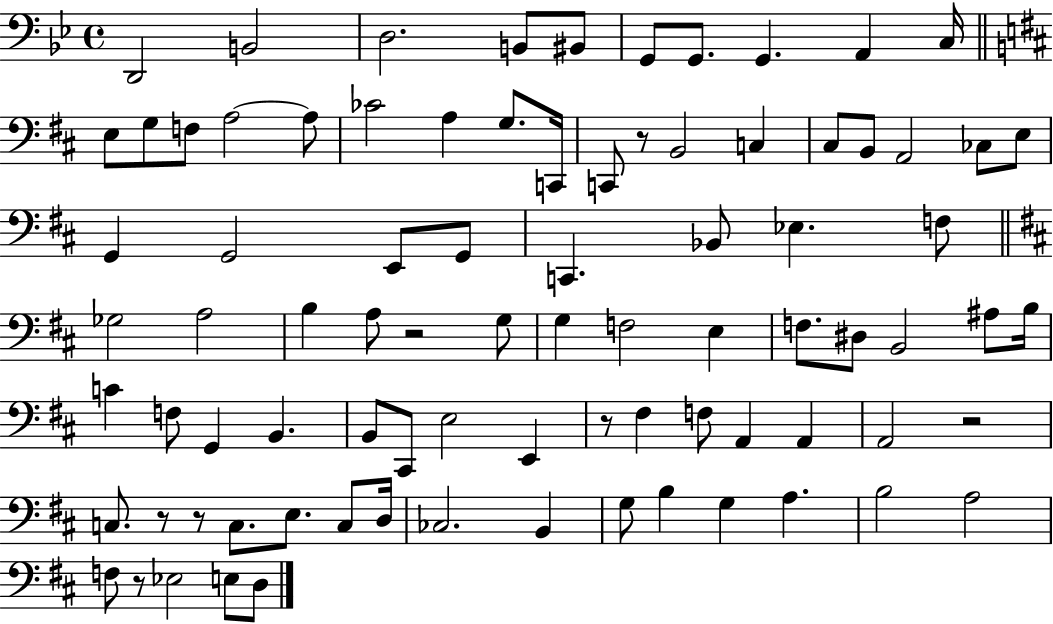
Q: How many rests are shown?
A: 7